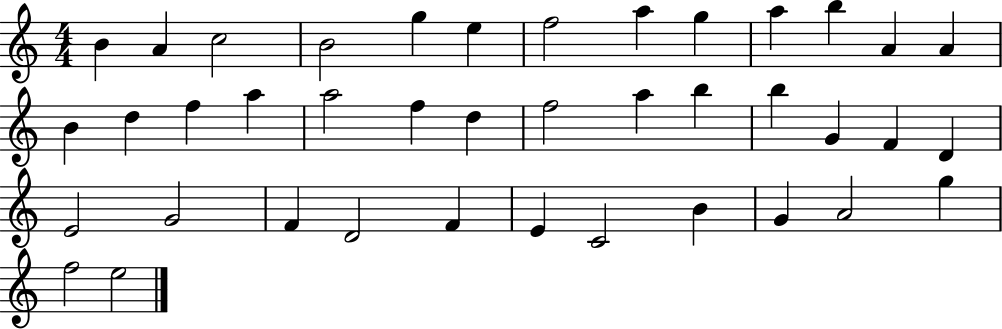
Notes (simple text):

B4/q A4/q C5/h B4/h G5/q E5/q F5/h A5/q G5/q A5/q B5/q A4/q A4/q B4/q D5/q F5/q A5/q A5/h F5/q D5/q F5/h A5/q B5/q B5/q G4/q F4/q D4/q E4/h G4/h F4/q D4/h F4/q E4/q C4/h B4/q G4/q A4/h G5/q F5/h E5/h